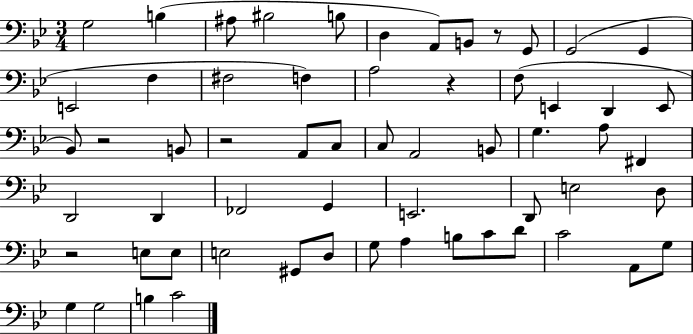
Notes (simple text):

G3/h B3/q A#3/e B#3/h B3/e D3/q A2/e B2/e R/e G2/e G2/h G2/q E2/h F3/q F#3/h F3/q A3/h R/q F3/e E2/q D2/q E2/e Bb2/e R/h B2/e R/h A2/e C3/e C3/e A2/h B2/e G3/q. A3/e F#2/q D2/h D2/q Fb2/h G2/q E2/h. D2/e E3/h D3/e R/h E3/e E3/e E3/h G#2/e D3/e G3/e A3/q B3/e C4/e D4/e C4/h A2/e G3/e G3/q G3/h B3/q C4/h